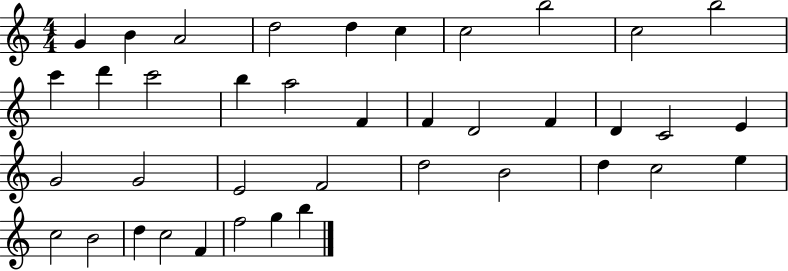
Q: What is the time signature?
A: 4/4